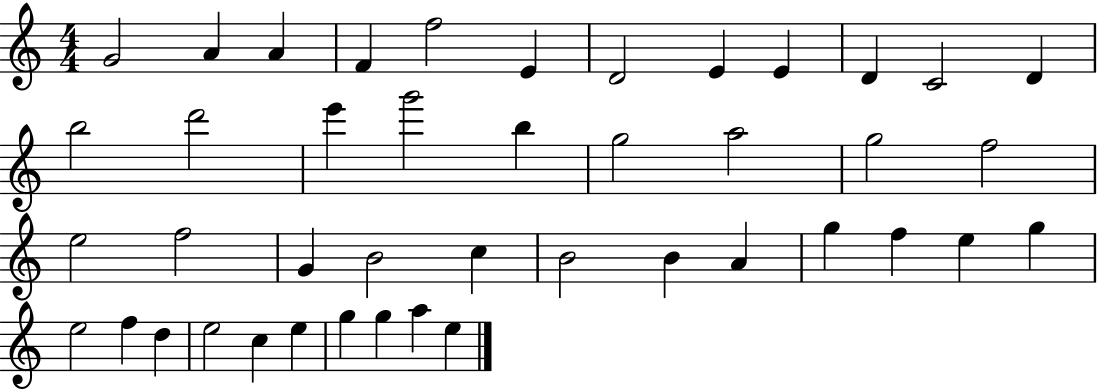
{
  \clef treble
  \numericTimeSignature
  \time 4/4
  \key c \major
  g'2 a'4 a'4 | f'4 f''2 e'4 | d'2 e'4 e'4 | d'4 c'2 d'4 | \break b''2 d'''2 | e'''4 g'''2 b''4 | g''2 a''2 | g''2 f''2 | \break e''2 f''2 | g'4 b'2 c''4 | b'2 b'4 a'4 | g''4 f''4 e''4 g''4 | \break e''2 f''4 d''4 | e''2 c''4 e''4 | g''4 g''4 a''4 e''4 | \bar "|."
}